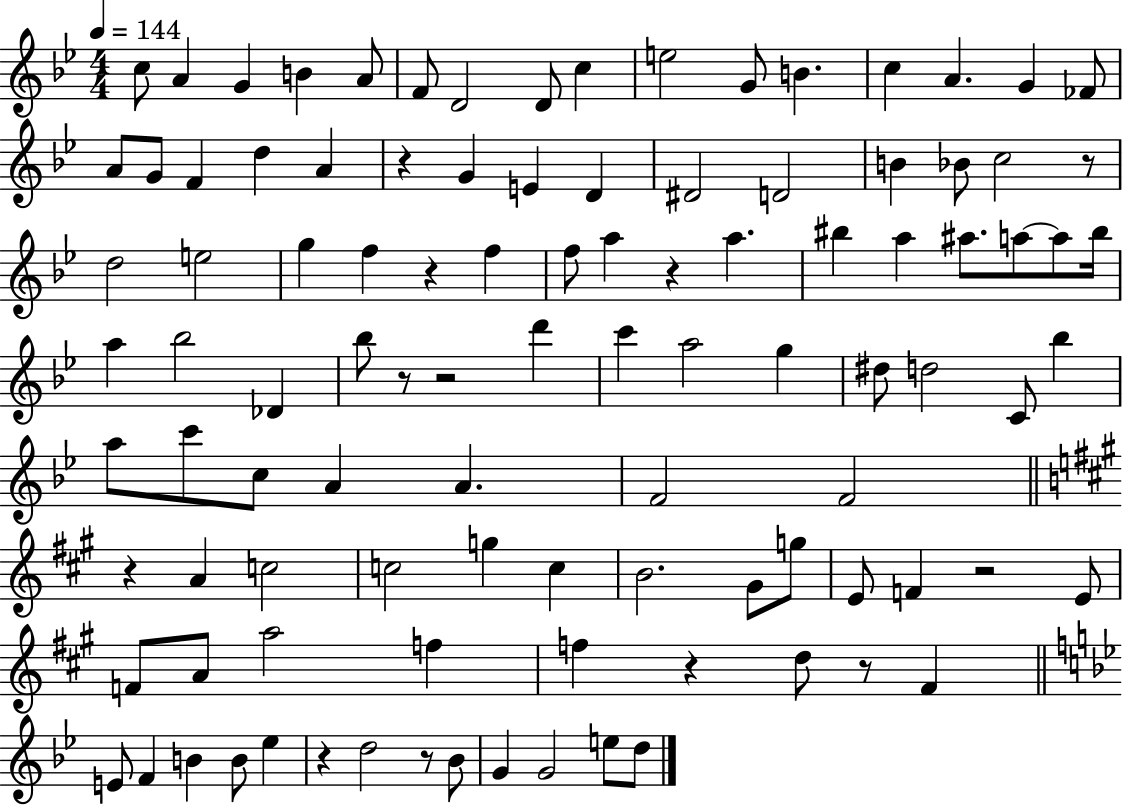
{
  \clef treble
  \numericTimeSignature
  \time 4/4
  \key bes \major
  \tempo 4 = 144
  c''8 a'4 g'4 b'4 a'8 | f'8 d'2 d'8 c''4 | e''2 g'8 b'4. | c''4 a'4. g'4 fes'8 | \break a'8 g'8 f'4 d''4 a'4 | r4 g'4 e'4 d'4 | dis'2 d'2 | b'4 bes'8 c''2 r8 | \break d''2 e''2 | g''4 f''4 r4 f''4 | f''8 a''4 r4 a''4. | bis''4 a''4 ais''8. a''8~ a''8 bis''16 | \break a''4 bes''2 des'4 | bes''8 r8 r2 d'''4 | c'''4 a''2 g''4 | dis''8 d''2 c'8 bes''4 | \break a''8 c'''8 c''8 a'4 a'4. | f'2 f'2 | \bar "||" \break \key a \major r4 a'4 c''2 | c''2 g''4 c''4 | b'2. gis'8 g''8 | e'8 f'4 r2 e'8 | \break f'8 a'8 a''2 f''4 | f''4 r4 d''8 r8 fis'4 | \bar "||" \break \key bes \major e'8 f'4 b'4 b'8 ees''4 | r4 d''2 r8 bes'8 | g'4 g'2 e''8 d''8 | \bar "|."
}